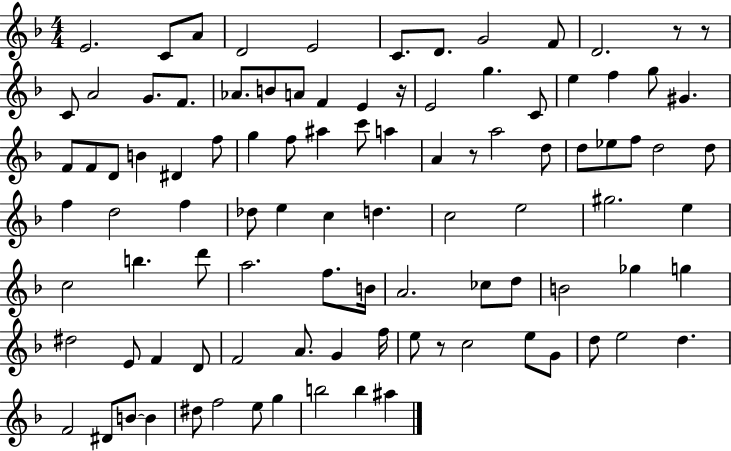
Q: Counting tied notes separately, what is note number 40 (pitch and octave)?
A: D5